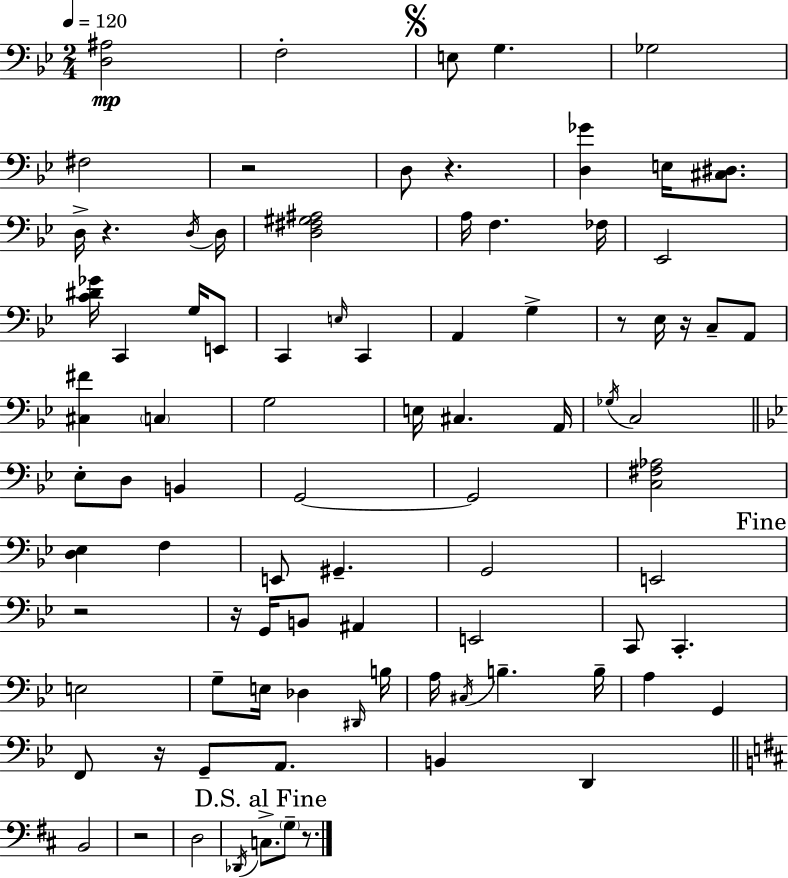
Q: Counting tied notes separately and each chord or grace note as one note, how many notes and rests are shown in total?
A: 88